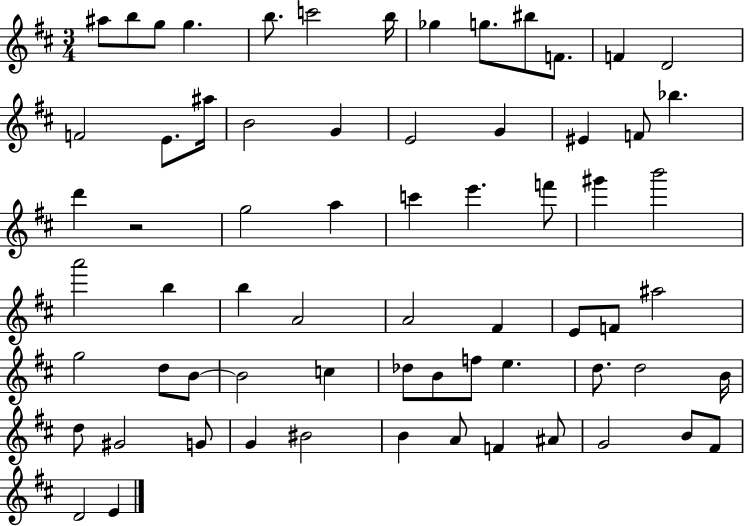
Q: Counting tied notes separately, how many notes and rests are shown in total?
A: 67